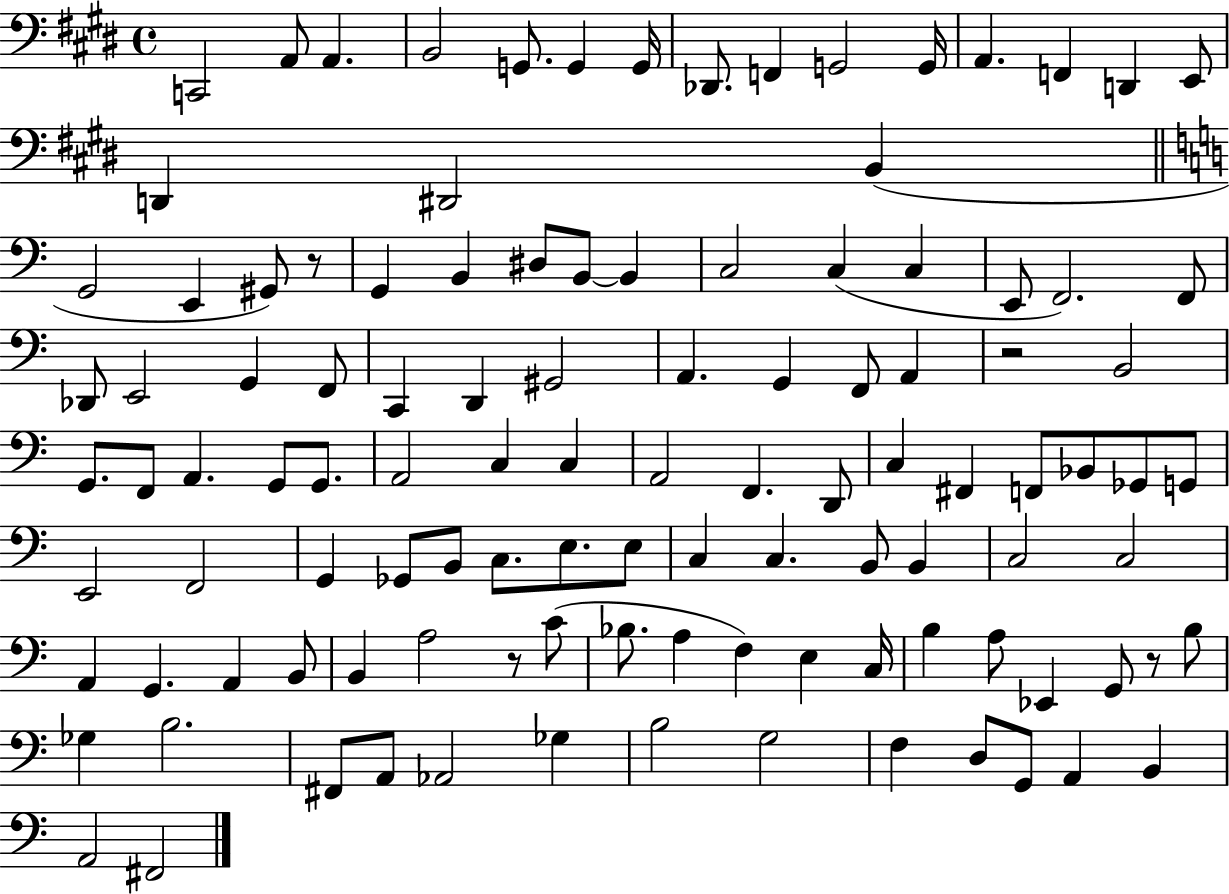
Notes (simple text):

C2/h A2/e A2/q. B2/h G2/e. G2/q G2/s Db2/e. F2/q G2/h G2/s A2/q. F2/q D2/q E2/e D2/q D#2/h B2/q G2/h E2/q G#2/e R/e G2/q B2/q D#3/e B2/e B2/q C3/h C3/q C3/q E2/e F2/h. F2/e Db2/e E2/h G2/q F2/e C2/q D2/q G#2/h A2/q. G2/q F2/e A2/q R/h B2/h G2/e. F2/e A2/q. G2/e G2/e. A2/h C3/q C3/q A2/h F2/q. D2/e C3/q F#2/q F2/e Bb2/e Gb2/e G2/e E2/h F2/h G2/q Gb2/e B2/e C3/e. E3/e. E3/e C3/q C3/q. B2/e B2/q C3/h C3/h A2/q G2/q. A2/q B2/e B2/q A3/h R/e C4/e Bb3/e. A3/q F3/q E3/q C3/s B3/q A3/e Eb2/q G2/e R/e B3/e Gb3/q B3/h. F#2/e A2/e Ab2/h Gb3/q B3/h G3/h F3/q D3/e G2/e A2/q B2/q A2/h F#2/h